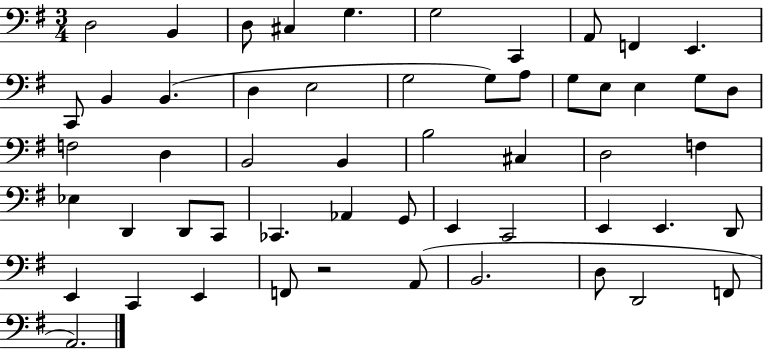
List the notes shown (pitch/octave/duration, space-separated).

D3/h B2/q D3/e C#3/q G3/q. G3/h C2/q A2/e F2/q E2/q. C2/e B2/q B2/q. D3/q E3/h G3/h G3/e A3/e G3/e E3/e E3/q G3/e D3/e F3/h D3/q B2/h B2/q B3/h C#3/q D3/h F3/q Eb3/q D2/q D2/e C2/e Cb2/q. Ab2/q G2/e E2/q C2/h E2/q E2/q. D2/e E2/q C2/q E2/q F2/e R/h A2/e B2/h. D3/e D2/h F2/e A2/h.